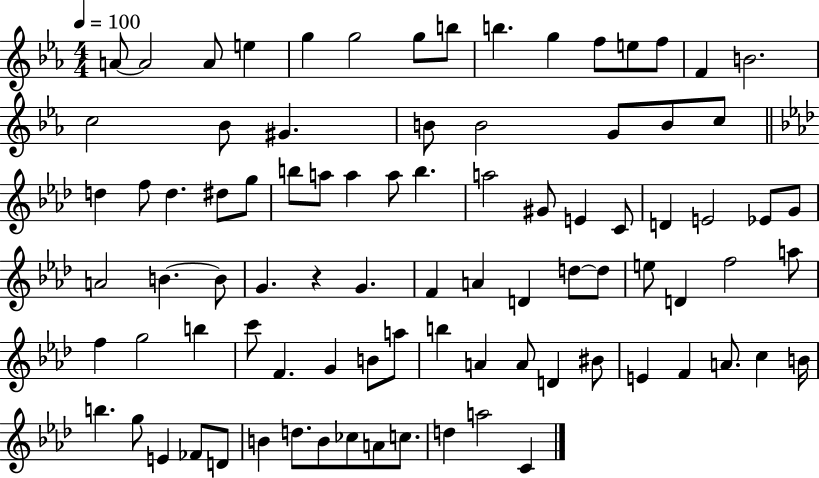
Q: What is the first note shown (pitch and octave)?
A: A4